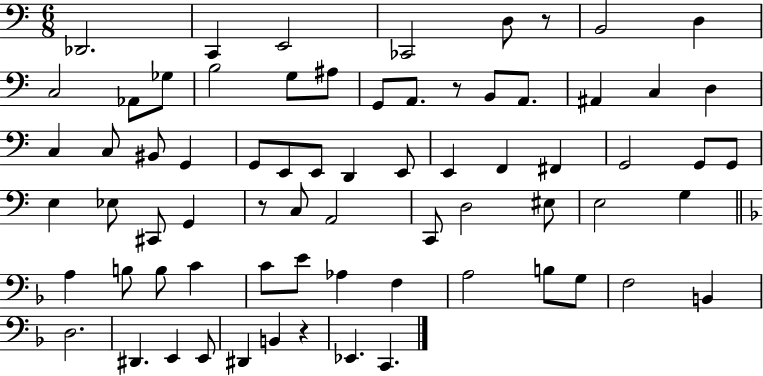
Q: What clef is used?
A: bass